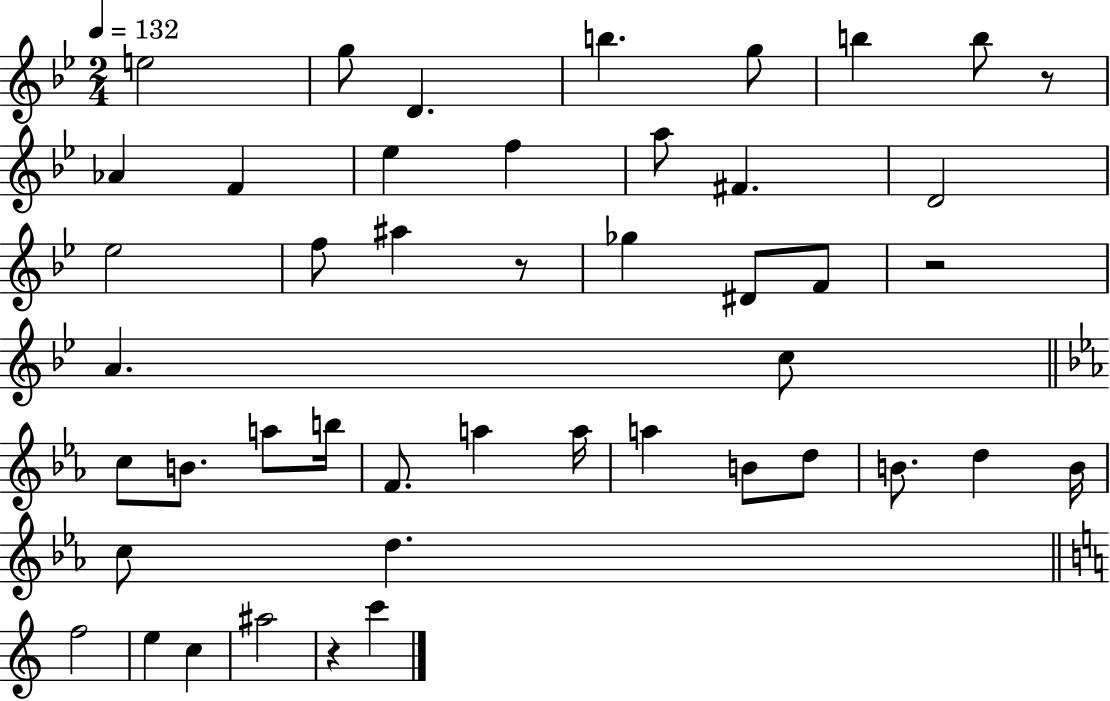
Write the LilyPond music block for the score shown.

{
  \clef treble
  \numericTimeSignature
  \time 2/4
  \key bes \major
  \tempo 4 = 132
  e''2 | g''8 d'4. | b''4. g''8 | b''4 b''8 r8 | \break aes'4 f'4 | ees''4 f''4 | a''8 fis'4. | d'2 | \break ees''2 | f''8 ais''4 r8 | ges''4 dis'8 f'8 | r2 | \break a'4. c''8 | \bar "||" \break \key ees \major c''8 b'8. a''8 b''16 | f'8. a''4 a''16 | a''4 b'8 d''8 | b'8. d''4 b'16 | \break c''8 d''4. | \bar "||" \break \key c \major f''2 | e''4 c''4 | ais''2 | r4 c'''4 | \break \bar "|."
}